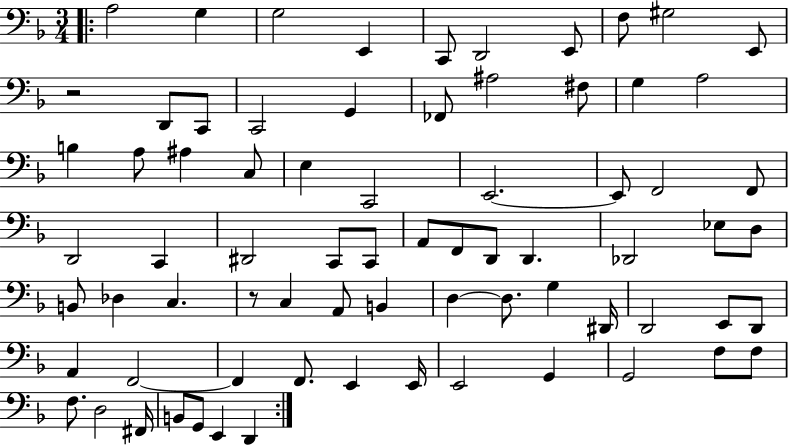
A3/h G3/q G3/h E2/q C2/e D2/h E2/e F3/e G#3/h E2/e R/h D2/e C2/e C2/h G2/q Fb2/e A#3/h F#3/e G3/q A3/h B3/q A3/e A#3/q C3/e E3/q C2/h E2/h. E2/e F2/h F2/e D2/h C2/q D#2/h C2/e C2/e A2/e F2/e D2/e D2/q. Db2/h Eb3/e D3/e B2/e Db3/q C3/q. R/e C3/q A2/e B2/q D3/q D3/e. G3/q D#2/s D2/h E2/e D2/e A2/q F2/h F2/q F2/e. E2/q E2/s E2/h G2/q G2/h F3/e F3/e F3/e. D3/h F#2/s B2/e G2/e E2/q D2/q